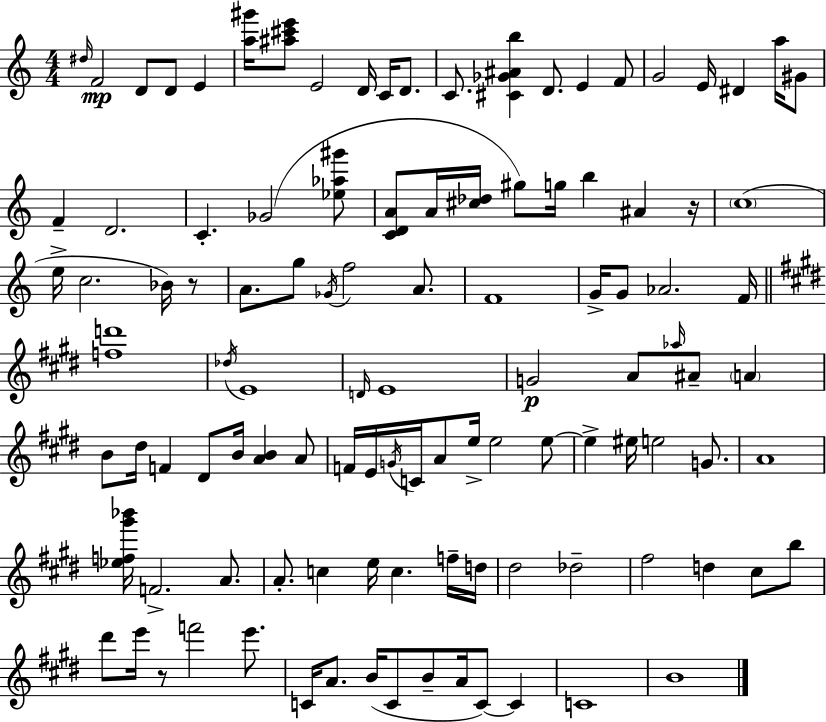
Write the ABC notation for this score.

X:1
T:
M:4/4
L:1/8
K:Am
{^d/2} !mp!F4 =D =D E2 | [a^g']/2 [^a^c'e'] E4 D/2 =C/2 D3/2 | C3/2 [^C_G^Ab]2 D3/2 E2 F | G4 E/2 ^D2 a/2 ^G |
!tenuto!F2 D6 | .C3 (_G4 [_e_a^g'] | [CDA] A/2 [^c_d]/2 ^g) =g/2 b2 ^A2 z/2 | (c8 |
!accent!e/2 c6 _B/2) z | A3/2 g {/_G/2} f4 A3/2 | F8 | !accent!G/2 G _A6 F/2 ||
K:E
[=f=d']8 | {/_d/2} E8 | {=D/2} E8 | !p!=G4 A {_a/2} !tenuto!^A =A2 |
B d/2 =F2 D B/2 [AB]2 A | =F/2 E/2 {/=G/2} =C/2 A !accent!e/2 e4 e- | !accent!e2 ^e/2 =e4 =G3/2 | A8 |
[_e=fg'_b']/2 !accent!=F6 A3/2 | .A3/2 =c2 e/2 =c3 !tenuto!=f/2 =d/2 | d4 !tenuto!_d4 | f4 =d2 c b |
d' e'/2 z =f'4 e'3/2 | =C/2 A3/2 (B/2 =C !tenuto!B A/2 =C-) =C2 | =C8 | B8 |]